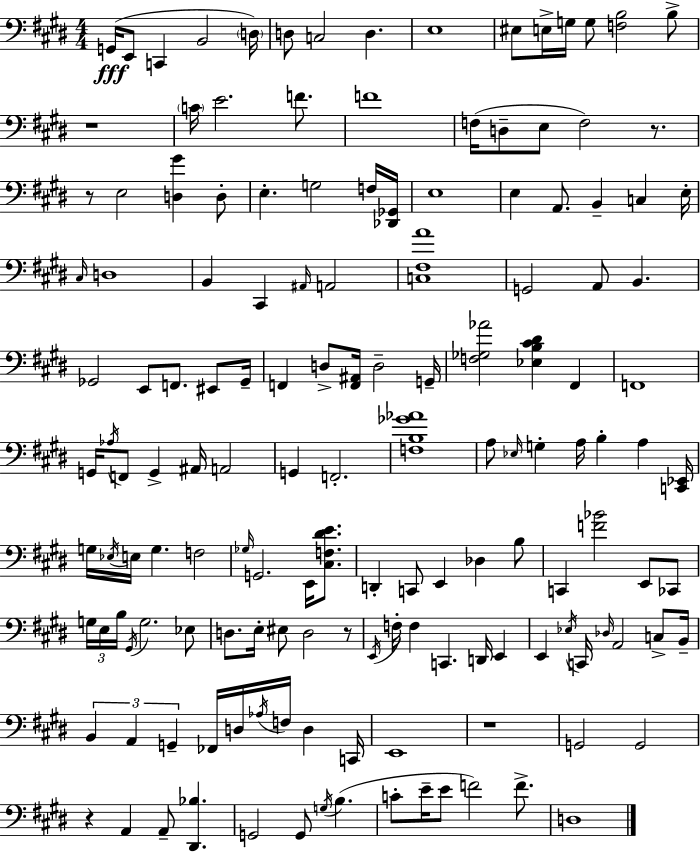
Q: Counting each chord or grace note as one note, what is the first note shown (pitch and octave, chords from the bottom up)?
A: G2